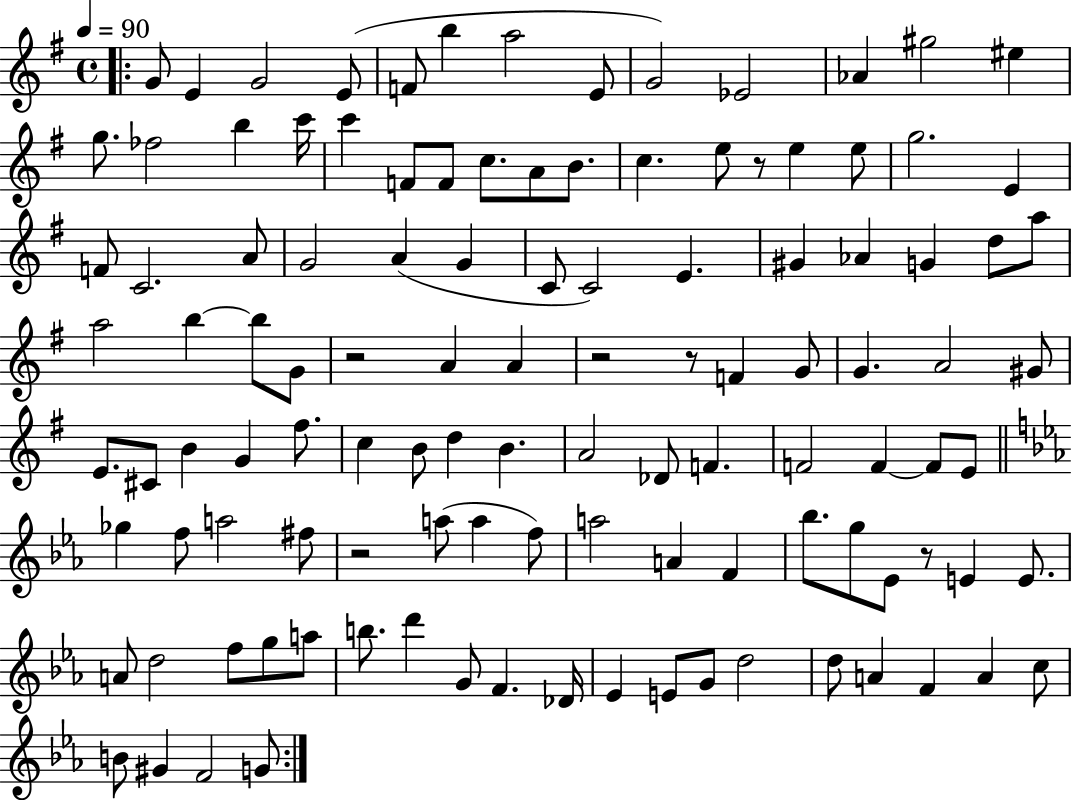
{
  \clef treble
  \time 4/4
  \defaultTimeSignature
  \key g \major
  \tempo 4 = 90
  \repeat volta 2 { \bar ".|:" g'8 e'4 g'2 e'8( | f'8 b''4 a''2 e'8 | g'2) ees'2 | aes'4 gis''2 eis''4 | \break g''8. fes''2 b''4 c'''16 | c'''4 f'8 f'8 c''8. a'8 b'8. | c''4. e''8 r8 e''4 e''8 | g''2. e'4 | \break f'8 c'2. a'8 | g'2 a'4( g'4 | c'8 c'2) e'4. | gis'4 aes'4 g'4 d''8 a''8 | \break a''2 b''4~ b''8 g'8 | r2 a'4 a'4 | r2 r8 f'4 g'8 | g'4. a'2 gis'8 | \break e'8. cis'8 b'4 g'4 fis''8. | c''4 b'8 d''4 b'4. | a'2 des'8 f'4. | f'2 f'4~ f'8 e'8 | \break \bar "||" \break \key ees \major ges''4 f''8 a''2 fis''8 | r2 a''8( a''4 f''8) | a''2 a'4 f'4 | bes''8. g''8 ees'8 r8 e'4 e'8. | \break a'8 d''2 f''8 g''8 a''8 | b''8. d'''4 g'8 f'4. des'16 | ees'4 e'8 g'8 d''2 | d''8 a'4 f'4 a'4 c''8 | \break b'8 gis'4 f'2 g'8 | }
}